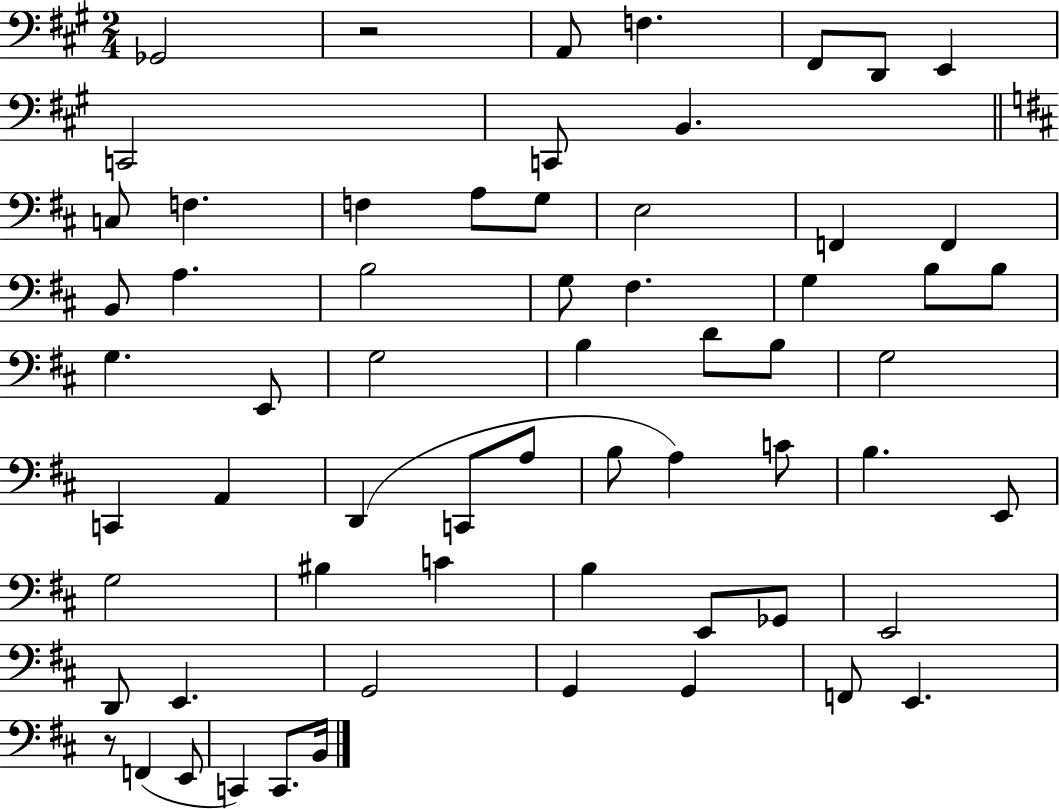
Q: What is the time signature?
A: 2/4